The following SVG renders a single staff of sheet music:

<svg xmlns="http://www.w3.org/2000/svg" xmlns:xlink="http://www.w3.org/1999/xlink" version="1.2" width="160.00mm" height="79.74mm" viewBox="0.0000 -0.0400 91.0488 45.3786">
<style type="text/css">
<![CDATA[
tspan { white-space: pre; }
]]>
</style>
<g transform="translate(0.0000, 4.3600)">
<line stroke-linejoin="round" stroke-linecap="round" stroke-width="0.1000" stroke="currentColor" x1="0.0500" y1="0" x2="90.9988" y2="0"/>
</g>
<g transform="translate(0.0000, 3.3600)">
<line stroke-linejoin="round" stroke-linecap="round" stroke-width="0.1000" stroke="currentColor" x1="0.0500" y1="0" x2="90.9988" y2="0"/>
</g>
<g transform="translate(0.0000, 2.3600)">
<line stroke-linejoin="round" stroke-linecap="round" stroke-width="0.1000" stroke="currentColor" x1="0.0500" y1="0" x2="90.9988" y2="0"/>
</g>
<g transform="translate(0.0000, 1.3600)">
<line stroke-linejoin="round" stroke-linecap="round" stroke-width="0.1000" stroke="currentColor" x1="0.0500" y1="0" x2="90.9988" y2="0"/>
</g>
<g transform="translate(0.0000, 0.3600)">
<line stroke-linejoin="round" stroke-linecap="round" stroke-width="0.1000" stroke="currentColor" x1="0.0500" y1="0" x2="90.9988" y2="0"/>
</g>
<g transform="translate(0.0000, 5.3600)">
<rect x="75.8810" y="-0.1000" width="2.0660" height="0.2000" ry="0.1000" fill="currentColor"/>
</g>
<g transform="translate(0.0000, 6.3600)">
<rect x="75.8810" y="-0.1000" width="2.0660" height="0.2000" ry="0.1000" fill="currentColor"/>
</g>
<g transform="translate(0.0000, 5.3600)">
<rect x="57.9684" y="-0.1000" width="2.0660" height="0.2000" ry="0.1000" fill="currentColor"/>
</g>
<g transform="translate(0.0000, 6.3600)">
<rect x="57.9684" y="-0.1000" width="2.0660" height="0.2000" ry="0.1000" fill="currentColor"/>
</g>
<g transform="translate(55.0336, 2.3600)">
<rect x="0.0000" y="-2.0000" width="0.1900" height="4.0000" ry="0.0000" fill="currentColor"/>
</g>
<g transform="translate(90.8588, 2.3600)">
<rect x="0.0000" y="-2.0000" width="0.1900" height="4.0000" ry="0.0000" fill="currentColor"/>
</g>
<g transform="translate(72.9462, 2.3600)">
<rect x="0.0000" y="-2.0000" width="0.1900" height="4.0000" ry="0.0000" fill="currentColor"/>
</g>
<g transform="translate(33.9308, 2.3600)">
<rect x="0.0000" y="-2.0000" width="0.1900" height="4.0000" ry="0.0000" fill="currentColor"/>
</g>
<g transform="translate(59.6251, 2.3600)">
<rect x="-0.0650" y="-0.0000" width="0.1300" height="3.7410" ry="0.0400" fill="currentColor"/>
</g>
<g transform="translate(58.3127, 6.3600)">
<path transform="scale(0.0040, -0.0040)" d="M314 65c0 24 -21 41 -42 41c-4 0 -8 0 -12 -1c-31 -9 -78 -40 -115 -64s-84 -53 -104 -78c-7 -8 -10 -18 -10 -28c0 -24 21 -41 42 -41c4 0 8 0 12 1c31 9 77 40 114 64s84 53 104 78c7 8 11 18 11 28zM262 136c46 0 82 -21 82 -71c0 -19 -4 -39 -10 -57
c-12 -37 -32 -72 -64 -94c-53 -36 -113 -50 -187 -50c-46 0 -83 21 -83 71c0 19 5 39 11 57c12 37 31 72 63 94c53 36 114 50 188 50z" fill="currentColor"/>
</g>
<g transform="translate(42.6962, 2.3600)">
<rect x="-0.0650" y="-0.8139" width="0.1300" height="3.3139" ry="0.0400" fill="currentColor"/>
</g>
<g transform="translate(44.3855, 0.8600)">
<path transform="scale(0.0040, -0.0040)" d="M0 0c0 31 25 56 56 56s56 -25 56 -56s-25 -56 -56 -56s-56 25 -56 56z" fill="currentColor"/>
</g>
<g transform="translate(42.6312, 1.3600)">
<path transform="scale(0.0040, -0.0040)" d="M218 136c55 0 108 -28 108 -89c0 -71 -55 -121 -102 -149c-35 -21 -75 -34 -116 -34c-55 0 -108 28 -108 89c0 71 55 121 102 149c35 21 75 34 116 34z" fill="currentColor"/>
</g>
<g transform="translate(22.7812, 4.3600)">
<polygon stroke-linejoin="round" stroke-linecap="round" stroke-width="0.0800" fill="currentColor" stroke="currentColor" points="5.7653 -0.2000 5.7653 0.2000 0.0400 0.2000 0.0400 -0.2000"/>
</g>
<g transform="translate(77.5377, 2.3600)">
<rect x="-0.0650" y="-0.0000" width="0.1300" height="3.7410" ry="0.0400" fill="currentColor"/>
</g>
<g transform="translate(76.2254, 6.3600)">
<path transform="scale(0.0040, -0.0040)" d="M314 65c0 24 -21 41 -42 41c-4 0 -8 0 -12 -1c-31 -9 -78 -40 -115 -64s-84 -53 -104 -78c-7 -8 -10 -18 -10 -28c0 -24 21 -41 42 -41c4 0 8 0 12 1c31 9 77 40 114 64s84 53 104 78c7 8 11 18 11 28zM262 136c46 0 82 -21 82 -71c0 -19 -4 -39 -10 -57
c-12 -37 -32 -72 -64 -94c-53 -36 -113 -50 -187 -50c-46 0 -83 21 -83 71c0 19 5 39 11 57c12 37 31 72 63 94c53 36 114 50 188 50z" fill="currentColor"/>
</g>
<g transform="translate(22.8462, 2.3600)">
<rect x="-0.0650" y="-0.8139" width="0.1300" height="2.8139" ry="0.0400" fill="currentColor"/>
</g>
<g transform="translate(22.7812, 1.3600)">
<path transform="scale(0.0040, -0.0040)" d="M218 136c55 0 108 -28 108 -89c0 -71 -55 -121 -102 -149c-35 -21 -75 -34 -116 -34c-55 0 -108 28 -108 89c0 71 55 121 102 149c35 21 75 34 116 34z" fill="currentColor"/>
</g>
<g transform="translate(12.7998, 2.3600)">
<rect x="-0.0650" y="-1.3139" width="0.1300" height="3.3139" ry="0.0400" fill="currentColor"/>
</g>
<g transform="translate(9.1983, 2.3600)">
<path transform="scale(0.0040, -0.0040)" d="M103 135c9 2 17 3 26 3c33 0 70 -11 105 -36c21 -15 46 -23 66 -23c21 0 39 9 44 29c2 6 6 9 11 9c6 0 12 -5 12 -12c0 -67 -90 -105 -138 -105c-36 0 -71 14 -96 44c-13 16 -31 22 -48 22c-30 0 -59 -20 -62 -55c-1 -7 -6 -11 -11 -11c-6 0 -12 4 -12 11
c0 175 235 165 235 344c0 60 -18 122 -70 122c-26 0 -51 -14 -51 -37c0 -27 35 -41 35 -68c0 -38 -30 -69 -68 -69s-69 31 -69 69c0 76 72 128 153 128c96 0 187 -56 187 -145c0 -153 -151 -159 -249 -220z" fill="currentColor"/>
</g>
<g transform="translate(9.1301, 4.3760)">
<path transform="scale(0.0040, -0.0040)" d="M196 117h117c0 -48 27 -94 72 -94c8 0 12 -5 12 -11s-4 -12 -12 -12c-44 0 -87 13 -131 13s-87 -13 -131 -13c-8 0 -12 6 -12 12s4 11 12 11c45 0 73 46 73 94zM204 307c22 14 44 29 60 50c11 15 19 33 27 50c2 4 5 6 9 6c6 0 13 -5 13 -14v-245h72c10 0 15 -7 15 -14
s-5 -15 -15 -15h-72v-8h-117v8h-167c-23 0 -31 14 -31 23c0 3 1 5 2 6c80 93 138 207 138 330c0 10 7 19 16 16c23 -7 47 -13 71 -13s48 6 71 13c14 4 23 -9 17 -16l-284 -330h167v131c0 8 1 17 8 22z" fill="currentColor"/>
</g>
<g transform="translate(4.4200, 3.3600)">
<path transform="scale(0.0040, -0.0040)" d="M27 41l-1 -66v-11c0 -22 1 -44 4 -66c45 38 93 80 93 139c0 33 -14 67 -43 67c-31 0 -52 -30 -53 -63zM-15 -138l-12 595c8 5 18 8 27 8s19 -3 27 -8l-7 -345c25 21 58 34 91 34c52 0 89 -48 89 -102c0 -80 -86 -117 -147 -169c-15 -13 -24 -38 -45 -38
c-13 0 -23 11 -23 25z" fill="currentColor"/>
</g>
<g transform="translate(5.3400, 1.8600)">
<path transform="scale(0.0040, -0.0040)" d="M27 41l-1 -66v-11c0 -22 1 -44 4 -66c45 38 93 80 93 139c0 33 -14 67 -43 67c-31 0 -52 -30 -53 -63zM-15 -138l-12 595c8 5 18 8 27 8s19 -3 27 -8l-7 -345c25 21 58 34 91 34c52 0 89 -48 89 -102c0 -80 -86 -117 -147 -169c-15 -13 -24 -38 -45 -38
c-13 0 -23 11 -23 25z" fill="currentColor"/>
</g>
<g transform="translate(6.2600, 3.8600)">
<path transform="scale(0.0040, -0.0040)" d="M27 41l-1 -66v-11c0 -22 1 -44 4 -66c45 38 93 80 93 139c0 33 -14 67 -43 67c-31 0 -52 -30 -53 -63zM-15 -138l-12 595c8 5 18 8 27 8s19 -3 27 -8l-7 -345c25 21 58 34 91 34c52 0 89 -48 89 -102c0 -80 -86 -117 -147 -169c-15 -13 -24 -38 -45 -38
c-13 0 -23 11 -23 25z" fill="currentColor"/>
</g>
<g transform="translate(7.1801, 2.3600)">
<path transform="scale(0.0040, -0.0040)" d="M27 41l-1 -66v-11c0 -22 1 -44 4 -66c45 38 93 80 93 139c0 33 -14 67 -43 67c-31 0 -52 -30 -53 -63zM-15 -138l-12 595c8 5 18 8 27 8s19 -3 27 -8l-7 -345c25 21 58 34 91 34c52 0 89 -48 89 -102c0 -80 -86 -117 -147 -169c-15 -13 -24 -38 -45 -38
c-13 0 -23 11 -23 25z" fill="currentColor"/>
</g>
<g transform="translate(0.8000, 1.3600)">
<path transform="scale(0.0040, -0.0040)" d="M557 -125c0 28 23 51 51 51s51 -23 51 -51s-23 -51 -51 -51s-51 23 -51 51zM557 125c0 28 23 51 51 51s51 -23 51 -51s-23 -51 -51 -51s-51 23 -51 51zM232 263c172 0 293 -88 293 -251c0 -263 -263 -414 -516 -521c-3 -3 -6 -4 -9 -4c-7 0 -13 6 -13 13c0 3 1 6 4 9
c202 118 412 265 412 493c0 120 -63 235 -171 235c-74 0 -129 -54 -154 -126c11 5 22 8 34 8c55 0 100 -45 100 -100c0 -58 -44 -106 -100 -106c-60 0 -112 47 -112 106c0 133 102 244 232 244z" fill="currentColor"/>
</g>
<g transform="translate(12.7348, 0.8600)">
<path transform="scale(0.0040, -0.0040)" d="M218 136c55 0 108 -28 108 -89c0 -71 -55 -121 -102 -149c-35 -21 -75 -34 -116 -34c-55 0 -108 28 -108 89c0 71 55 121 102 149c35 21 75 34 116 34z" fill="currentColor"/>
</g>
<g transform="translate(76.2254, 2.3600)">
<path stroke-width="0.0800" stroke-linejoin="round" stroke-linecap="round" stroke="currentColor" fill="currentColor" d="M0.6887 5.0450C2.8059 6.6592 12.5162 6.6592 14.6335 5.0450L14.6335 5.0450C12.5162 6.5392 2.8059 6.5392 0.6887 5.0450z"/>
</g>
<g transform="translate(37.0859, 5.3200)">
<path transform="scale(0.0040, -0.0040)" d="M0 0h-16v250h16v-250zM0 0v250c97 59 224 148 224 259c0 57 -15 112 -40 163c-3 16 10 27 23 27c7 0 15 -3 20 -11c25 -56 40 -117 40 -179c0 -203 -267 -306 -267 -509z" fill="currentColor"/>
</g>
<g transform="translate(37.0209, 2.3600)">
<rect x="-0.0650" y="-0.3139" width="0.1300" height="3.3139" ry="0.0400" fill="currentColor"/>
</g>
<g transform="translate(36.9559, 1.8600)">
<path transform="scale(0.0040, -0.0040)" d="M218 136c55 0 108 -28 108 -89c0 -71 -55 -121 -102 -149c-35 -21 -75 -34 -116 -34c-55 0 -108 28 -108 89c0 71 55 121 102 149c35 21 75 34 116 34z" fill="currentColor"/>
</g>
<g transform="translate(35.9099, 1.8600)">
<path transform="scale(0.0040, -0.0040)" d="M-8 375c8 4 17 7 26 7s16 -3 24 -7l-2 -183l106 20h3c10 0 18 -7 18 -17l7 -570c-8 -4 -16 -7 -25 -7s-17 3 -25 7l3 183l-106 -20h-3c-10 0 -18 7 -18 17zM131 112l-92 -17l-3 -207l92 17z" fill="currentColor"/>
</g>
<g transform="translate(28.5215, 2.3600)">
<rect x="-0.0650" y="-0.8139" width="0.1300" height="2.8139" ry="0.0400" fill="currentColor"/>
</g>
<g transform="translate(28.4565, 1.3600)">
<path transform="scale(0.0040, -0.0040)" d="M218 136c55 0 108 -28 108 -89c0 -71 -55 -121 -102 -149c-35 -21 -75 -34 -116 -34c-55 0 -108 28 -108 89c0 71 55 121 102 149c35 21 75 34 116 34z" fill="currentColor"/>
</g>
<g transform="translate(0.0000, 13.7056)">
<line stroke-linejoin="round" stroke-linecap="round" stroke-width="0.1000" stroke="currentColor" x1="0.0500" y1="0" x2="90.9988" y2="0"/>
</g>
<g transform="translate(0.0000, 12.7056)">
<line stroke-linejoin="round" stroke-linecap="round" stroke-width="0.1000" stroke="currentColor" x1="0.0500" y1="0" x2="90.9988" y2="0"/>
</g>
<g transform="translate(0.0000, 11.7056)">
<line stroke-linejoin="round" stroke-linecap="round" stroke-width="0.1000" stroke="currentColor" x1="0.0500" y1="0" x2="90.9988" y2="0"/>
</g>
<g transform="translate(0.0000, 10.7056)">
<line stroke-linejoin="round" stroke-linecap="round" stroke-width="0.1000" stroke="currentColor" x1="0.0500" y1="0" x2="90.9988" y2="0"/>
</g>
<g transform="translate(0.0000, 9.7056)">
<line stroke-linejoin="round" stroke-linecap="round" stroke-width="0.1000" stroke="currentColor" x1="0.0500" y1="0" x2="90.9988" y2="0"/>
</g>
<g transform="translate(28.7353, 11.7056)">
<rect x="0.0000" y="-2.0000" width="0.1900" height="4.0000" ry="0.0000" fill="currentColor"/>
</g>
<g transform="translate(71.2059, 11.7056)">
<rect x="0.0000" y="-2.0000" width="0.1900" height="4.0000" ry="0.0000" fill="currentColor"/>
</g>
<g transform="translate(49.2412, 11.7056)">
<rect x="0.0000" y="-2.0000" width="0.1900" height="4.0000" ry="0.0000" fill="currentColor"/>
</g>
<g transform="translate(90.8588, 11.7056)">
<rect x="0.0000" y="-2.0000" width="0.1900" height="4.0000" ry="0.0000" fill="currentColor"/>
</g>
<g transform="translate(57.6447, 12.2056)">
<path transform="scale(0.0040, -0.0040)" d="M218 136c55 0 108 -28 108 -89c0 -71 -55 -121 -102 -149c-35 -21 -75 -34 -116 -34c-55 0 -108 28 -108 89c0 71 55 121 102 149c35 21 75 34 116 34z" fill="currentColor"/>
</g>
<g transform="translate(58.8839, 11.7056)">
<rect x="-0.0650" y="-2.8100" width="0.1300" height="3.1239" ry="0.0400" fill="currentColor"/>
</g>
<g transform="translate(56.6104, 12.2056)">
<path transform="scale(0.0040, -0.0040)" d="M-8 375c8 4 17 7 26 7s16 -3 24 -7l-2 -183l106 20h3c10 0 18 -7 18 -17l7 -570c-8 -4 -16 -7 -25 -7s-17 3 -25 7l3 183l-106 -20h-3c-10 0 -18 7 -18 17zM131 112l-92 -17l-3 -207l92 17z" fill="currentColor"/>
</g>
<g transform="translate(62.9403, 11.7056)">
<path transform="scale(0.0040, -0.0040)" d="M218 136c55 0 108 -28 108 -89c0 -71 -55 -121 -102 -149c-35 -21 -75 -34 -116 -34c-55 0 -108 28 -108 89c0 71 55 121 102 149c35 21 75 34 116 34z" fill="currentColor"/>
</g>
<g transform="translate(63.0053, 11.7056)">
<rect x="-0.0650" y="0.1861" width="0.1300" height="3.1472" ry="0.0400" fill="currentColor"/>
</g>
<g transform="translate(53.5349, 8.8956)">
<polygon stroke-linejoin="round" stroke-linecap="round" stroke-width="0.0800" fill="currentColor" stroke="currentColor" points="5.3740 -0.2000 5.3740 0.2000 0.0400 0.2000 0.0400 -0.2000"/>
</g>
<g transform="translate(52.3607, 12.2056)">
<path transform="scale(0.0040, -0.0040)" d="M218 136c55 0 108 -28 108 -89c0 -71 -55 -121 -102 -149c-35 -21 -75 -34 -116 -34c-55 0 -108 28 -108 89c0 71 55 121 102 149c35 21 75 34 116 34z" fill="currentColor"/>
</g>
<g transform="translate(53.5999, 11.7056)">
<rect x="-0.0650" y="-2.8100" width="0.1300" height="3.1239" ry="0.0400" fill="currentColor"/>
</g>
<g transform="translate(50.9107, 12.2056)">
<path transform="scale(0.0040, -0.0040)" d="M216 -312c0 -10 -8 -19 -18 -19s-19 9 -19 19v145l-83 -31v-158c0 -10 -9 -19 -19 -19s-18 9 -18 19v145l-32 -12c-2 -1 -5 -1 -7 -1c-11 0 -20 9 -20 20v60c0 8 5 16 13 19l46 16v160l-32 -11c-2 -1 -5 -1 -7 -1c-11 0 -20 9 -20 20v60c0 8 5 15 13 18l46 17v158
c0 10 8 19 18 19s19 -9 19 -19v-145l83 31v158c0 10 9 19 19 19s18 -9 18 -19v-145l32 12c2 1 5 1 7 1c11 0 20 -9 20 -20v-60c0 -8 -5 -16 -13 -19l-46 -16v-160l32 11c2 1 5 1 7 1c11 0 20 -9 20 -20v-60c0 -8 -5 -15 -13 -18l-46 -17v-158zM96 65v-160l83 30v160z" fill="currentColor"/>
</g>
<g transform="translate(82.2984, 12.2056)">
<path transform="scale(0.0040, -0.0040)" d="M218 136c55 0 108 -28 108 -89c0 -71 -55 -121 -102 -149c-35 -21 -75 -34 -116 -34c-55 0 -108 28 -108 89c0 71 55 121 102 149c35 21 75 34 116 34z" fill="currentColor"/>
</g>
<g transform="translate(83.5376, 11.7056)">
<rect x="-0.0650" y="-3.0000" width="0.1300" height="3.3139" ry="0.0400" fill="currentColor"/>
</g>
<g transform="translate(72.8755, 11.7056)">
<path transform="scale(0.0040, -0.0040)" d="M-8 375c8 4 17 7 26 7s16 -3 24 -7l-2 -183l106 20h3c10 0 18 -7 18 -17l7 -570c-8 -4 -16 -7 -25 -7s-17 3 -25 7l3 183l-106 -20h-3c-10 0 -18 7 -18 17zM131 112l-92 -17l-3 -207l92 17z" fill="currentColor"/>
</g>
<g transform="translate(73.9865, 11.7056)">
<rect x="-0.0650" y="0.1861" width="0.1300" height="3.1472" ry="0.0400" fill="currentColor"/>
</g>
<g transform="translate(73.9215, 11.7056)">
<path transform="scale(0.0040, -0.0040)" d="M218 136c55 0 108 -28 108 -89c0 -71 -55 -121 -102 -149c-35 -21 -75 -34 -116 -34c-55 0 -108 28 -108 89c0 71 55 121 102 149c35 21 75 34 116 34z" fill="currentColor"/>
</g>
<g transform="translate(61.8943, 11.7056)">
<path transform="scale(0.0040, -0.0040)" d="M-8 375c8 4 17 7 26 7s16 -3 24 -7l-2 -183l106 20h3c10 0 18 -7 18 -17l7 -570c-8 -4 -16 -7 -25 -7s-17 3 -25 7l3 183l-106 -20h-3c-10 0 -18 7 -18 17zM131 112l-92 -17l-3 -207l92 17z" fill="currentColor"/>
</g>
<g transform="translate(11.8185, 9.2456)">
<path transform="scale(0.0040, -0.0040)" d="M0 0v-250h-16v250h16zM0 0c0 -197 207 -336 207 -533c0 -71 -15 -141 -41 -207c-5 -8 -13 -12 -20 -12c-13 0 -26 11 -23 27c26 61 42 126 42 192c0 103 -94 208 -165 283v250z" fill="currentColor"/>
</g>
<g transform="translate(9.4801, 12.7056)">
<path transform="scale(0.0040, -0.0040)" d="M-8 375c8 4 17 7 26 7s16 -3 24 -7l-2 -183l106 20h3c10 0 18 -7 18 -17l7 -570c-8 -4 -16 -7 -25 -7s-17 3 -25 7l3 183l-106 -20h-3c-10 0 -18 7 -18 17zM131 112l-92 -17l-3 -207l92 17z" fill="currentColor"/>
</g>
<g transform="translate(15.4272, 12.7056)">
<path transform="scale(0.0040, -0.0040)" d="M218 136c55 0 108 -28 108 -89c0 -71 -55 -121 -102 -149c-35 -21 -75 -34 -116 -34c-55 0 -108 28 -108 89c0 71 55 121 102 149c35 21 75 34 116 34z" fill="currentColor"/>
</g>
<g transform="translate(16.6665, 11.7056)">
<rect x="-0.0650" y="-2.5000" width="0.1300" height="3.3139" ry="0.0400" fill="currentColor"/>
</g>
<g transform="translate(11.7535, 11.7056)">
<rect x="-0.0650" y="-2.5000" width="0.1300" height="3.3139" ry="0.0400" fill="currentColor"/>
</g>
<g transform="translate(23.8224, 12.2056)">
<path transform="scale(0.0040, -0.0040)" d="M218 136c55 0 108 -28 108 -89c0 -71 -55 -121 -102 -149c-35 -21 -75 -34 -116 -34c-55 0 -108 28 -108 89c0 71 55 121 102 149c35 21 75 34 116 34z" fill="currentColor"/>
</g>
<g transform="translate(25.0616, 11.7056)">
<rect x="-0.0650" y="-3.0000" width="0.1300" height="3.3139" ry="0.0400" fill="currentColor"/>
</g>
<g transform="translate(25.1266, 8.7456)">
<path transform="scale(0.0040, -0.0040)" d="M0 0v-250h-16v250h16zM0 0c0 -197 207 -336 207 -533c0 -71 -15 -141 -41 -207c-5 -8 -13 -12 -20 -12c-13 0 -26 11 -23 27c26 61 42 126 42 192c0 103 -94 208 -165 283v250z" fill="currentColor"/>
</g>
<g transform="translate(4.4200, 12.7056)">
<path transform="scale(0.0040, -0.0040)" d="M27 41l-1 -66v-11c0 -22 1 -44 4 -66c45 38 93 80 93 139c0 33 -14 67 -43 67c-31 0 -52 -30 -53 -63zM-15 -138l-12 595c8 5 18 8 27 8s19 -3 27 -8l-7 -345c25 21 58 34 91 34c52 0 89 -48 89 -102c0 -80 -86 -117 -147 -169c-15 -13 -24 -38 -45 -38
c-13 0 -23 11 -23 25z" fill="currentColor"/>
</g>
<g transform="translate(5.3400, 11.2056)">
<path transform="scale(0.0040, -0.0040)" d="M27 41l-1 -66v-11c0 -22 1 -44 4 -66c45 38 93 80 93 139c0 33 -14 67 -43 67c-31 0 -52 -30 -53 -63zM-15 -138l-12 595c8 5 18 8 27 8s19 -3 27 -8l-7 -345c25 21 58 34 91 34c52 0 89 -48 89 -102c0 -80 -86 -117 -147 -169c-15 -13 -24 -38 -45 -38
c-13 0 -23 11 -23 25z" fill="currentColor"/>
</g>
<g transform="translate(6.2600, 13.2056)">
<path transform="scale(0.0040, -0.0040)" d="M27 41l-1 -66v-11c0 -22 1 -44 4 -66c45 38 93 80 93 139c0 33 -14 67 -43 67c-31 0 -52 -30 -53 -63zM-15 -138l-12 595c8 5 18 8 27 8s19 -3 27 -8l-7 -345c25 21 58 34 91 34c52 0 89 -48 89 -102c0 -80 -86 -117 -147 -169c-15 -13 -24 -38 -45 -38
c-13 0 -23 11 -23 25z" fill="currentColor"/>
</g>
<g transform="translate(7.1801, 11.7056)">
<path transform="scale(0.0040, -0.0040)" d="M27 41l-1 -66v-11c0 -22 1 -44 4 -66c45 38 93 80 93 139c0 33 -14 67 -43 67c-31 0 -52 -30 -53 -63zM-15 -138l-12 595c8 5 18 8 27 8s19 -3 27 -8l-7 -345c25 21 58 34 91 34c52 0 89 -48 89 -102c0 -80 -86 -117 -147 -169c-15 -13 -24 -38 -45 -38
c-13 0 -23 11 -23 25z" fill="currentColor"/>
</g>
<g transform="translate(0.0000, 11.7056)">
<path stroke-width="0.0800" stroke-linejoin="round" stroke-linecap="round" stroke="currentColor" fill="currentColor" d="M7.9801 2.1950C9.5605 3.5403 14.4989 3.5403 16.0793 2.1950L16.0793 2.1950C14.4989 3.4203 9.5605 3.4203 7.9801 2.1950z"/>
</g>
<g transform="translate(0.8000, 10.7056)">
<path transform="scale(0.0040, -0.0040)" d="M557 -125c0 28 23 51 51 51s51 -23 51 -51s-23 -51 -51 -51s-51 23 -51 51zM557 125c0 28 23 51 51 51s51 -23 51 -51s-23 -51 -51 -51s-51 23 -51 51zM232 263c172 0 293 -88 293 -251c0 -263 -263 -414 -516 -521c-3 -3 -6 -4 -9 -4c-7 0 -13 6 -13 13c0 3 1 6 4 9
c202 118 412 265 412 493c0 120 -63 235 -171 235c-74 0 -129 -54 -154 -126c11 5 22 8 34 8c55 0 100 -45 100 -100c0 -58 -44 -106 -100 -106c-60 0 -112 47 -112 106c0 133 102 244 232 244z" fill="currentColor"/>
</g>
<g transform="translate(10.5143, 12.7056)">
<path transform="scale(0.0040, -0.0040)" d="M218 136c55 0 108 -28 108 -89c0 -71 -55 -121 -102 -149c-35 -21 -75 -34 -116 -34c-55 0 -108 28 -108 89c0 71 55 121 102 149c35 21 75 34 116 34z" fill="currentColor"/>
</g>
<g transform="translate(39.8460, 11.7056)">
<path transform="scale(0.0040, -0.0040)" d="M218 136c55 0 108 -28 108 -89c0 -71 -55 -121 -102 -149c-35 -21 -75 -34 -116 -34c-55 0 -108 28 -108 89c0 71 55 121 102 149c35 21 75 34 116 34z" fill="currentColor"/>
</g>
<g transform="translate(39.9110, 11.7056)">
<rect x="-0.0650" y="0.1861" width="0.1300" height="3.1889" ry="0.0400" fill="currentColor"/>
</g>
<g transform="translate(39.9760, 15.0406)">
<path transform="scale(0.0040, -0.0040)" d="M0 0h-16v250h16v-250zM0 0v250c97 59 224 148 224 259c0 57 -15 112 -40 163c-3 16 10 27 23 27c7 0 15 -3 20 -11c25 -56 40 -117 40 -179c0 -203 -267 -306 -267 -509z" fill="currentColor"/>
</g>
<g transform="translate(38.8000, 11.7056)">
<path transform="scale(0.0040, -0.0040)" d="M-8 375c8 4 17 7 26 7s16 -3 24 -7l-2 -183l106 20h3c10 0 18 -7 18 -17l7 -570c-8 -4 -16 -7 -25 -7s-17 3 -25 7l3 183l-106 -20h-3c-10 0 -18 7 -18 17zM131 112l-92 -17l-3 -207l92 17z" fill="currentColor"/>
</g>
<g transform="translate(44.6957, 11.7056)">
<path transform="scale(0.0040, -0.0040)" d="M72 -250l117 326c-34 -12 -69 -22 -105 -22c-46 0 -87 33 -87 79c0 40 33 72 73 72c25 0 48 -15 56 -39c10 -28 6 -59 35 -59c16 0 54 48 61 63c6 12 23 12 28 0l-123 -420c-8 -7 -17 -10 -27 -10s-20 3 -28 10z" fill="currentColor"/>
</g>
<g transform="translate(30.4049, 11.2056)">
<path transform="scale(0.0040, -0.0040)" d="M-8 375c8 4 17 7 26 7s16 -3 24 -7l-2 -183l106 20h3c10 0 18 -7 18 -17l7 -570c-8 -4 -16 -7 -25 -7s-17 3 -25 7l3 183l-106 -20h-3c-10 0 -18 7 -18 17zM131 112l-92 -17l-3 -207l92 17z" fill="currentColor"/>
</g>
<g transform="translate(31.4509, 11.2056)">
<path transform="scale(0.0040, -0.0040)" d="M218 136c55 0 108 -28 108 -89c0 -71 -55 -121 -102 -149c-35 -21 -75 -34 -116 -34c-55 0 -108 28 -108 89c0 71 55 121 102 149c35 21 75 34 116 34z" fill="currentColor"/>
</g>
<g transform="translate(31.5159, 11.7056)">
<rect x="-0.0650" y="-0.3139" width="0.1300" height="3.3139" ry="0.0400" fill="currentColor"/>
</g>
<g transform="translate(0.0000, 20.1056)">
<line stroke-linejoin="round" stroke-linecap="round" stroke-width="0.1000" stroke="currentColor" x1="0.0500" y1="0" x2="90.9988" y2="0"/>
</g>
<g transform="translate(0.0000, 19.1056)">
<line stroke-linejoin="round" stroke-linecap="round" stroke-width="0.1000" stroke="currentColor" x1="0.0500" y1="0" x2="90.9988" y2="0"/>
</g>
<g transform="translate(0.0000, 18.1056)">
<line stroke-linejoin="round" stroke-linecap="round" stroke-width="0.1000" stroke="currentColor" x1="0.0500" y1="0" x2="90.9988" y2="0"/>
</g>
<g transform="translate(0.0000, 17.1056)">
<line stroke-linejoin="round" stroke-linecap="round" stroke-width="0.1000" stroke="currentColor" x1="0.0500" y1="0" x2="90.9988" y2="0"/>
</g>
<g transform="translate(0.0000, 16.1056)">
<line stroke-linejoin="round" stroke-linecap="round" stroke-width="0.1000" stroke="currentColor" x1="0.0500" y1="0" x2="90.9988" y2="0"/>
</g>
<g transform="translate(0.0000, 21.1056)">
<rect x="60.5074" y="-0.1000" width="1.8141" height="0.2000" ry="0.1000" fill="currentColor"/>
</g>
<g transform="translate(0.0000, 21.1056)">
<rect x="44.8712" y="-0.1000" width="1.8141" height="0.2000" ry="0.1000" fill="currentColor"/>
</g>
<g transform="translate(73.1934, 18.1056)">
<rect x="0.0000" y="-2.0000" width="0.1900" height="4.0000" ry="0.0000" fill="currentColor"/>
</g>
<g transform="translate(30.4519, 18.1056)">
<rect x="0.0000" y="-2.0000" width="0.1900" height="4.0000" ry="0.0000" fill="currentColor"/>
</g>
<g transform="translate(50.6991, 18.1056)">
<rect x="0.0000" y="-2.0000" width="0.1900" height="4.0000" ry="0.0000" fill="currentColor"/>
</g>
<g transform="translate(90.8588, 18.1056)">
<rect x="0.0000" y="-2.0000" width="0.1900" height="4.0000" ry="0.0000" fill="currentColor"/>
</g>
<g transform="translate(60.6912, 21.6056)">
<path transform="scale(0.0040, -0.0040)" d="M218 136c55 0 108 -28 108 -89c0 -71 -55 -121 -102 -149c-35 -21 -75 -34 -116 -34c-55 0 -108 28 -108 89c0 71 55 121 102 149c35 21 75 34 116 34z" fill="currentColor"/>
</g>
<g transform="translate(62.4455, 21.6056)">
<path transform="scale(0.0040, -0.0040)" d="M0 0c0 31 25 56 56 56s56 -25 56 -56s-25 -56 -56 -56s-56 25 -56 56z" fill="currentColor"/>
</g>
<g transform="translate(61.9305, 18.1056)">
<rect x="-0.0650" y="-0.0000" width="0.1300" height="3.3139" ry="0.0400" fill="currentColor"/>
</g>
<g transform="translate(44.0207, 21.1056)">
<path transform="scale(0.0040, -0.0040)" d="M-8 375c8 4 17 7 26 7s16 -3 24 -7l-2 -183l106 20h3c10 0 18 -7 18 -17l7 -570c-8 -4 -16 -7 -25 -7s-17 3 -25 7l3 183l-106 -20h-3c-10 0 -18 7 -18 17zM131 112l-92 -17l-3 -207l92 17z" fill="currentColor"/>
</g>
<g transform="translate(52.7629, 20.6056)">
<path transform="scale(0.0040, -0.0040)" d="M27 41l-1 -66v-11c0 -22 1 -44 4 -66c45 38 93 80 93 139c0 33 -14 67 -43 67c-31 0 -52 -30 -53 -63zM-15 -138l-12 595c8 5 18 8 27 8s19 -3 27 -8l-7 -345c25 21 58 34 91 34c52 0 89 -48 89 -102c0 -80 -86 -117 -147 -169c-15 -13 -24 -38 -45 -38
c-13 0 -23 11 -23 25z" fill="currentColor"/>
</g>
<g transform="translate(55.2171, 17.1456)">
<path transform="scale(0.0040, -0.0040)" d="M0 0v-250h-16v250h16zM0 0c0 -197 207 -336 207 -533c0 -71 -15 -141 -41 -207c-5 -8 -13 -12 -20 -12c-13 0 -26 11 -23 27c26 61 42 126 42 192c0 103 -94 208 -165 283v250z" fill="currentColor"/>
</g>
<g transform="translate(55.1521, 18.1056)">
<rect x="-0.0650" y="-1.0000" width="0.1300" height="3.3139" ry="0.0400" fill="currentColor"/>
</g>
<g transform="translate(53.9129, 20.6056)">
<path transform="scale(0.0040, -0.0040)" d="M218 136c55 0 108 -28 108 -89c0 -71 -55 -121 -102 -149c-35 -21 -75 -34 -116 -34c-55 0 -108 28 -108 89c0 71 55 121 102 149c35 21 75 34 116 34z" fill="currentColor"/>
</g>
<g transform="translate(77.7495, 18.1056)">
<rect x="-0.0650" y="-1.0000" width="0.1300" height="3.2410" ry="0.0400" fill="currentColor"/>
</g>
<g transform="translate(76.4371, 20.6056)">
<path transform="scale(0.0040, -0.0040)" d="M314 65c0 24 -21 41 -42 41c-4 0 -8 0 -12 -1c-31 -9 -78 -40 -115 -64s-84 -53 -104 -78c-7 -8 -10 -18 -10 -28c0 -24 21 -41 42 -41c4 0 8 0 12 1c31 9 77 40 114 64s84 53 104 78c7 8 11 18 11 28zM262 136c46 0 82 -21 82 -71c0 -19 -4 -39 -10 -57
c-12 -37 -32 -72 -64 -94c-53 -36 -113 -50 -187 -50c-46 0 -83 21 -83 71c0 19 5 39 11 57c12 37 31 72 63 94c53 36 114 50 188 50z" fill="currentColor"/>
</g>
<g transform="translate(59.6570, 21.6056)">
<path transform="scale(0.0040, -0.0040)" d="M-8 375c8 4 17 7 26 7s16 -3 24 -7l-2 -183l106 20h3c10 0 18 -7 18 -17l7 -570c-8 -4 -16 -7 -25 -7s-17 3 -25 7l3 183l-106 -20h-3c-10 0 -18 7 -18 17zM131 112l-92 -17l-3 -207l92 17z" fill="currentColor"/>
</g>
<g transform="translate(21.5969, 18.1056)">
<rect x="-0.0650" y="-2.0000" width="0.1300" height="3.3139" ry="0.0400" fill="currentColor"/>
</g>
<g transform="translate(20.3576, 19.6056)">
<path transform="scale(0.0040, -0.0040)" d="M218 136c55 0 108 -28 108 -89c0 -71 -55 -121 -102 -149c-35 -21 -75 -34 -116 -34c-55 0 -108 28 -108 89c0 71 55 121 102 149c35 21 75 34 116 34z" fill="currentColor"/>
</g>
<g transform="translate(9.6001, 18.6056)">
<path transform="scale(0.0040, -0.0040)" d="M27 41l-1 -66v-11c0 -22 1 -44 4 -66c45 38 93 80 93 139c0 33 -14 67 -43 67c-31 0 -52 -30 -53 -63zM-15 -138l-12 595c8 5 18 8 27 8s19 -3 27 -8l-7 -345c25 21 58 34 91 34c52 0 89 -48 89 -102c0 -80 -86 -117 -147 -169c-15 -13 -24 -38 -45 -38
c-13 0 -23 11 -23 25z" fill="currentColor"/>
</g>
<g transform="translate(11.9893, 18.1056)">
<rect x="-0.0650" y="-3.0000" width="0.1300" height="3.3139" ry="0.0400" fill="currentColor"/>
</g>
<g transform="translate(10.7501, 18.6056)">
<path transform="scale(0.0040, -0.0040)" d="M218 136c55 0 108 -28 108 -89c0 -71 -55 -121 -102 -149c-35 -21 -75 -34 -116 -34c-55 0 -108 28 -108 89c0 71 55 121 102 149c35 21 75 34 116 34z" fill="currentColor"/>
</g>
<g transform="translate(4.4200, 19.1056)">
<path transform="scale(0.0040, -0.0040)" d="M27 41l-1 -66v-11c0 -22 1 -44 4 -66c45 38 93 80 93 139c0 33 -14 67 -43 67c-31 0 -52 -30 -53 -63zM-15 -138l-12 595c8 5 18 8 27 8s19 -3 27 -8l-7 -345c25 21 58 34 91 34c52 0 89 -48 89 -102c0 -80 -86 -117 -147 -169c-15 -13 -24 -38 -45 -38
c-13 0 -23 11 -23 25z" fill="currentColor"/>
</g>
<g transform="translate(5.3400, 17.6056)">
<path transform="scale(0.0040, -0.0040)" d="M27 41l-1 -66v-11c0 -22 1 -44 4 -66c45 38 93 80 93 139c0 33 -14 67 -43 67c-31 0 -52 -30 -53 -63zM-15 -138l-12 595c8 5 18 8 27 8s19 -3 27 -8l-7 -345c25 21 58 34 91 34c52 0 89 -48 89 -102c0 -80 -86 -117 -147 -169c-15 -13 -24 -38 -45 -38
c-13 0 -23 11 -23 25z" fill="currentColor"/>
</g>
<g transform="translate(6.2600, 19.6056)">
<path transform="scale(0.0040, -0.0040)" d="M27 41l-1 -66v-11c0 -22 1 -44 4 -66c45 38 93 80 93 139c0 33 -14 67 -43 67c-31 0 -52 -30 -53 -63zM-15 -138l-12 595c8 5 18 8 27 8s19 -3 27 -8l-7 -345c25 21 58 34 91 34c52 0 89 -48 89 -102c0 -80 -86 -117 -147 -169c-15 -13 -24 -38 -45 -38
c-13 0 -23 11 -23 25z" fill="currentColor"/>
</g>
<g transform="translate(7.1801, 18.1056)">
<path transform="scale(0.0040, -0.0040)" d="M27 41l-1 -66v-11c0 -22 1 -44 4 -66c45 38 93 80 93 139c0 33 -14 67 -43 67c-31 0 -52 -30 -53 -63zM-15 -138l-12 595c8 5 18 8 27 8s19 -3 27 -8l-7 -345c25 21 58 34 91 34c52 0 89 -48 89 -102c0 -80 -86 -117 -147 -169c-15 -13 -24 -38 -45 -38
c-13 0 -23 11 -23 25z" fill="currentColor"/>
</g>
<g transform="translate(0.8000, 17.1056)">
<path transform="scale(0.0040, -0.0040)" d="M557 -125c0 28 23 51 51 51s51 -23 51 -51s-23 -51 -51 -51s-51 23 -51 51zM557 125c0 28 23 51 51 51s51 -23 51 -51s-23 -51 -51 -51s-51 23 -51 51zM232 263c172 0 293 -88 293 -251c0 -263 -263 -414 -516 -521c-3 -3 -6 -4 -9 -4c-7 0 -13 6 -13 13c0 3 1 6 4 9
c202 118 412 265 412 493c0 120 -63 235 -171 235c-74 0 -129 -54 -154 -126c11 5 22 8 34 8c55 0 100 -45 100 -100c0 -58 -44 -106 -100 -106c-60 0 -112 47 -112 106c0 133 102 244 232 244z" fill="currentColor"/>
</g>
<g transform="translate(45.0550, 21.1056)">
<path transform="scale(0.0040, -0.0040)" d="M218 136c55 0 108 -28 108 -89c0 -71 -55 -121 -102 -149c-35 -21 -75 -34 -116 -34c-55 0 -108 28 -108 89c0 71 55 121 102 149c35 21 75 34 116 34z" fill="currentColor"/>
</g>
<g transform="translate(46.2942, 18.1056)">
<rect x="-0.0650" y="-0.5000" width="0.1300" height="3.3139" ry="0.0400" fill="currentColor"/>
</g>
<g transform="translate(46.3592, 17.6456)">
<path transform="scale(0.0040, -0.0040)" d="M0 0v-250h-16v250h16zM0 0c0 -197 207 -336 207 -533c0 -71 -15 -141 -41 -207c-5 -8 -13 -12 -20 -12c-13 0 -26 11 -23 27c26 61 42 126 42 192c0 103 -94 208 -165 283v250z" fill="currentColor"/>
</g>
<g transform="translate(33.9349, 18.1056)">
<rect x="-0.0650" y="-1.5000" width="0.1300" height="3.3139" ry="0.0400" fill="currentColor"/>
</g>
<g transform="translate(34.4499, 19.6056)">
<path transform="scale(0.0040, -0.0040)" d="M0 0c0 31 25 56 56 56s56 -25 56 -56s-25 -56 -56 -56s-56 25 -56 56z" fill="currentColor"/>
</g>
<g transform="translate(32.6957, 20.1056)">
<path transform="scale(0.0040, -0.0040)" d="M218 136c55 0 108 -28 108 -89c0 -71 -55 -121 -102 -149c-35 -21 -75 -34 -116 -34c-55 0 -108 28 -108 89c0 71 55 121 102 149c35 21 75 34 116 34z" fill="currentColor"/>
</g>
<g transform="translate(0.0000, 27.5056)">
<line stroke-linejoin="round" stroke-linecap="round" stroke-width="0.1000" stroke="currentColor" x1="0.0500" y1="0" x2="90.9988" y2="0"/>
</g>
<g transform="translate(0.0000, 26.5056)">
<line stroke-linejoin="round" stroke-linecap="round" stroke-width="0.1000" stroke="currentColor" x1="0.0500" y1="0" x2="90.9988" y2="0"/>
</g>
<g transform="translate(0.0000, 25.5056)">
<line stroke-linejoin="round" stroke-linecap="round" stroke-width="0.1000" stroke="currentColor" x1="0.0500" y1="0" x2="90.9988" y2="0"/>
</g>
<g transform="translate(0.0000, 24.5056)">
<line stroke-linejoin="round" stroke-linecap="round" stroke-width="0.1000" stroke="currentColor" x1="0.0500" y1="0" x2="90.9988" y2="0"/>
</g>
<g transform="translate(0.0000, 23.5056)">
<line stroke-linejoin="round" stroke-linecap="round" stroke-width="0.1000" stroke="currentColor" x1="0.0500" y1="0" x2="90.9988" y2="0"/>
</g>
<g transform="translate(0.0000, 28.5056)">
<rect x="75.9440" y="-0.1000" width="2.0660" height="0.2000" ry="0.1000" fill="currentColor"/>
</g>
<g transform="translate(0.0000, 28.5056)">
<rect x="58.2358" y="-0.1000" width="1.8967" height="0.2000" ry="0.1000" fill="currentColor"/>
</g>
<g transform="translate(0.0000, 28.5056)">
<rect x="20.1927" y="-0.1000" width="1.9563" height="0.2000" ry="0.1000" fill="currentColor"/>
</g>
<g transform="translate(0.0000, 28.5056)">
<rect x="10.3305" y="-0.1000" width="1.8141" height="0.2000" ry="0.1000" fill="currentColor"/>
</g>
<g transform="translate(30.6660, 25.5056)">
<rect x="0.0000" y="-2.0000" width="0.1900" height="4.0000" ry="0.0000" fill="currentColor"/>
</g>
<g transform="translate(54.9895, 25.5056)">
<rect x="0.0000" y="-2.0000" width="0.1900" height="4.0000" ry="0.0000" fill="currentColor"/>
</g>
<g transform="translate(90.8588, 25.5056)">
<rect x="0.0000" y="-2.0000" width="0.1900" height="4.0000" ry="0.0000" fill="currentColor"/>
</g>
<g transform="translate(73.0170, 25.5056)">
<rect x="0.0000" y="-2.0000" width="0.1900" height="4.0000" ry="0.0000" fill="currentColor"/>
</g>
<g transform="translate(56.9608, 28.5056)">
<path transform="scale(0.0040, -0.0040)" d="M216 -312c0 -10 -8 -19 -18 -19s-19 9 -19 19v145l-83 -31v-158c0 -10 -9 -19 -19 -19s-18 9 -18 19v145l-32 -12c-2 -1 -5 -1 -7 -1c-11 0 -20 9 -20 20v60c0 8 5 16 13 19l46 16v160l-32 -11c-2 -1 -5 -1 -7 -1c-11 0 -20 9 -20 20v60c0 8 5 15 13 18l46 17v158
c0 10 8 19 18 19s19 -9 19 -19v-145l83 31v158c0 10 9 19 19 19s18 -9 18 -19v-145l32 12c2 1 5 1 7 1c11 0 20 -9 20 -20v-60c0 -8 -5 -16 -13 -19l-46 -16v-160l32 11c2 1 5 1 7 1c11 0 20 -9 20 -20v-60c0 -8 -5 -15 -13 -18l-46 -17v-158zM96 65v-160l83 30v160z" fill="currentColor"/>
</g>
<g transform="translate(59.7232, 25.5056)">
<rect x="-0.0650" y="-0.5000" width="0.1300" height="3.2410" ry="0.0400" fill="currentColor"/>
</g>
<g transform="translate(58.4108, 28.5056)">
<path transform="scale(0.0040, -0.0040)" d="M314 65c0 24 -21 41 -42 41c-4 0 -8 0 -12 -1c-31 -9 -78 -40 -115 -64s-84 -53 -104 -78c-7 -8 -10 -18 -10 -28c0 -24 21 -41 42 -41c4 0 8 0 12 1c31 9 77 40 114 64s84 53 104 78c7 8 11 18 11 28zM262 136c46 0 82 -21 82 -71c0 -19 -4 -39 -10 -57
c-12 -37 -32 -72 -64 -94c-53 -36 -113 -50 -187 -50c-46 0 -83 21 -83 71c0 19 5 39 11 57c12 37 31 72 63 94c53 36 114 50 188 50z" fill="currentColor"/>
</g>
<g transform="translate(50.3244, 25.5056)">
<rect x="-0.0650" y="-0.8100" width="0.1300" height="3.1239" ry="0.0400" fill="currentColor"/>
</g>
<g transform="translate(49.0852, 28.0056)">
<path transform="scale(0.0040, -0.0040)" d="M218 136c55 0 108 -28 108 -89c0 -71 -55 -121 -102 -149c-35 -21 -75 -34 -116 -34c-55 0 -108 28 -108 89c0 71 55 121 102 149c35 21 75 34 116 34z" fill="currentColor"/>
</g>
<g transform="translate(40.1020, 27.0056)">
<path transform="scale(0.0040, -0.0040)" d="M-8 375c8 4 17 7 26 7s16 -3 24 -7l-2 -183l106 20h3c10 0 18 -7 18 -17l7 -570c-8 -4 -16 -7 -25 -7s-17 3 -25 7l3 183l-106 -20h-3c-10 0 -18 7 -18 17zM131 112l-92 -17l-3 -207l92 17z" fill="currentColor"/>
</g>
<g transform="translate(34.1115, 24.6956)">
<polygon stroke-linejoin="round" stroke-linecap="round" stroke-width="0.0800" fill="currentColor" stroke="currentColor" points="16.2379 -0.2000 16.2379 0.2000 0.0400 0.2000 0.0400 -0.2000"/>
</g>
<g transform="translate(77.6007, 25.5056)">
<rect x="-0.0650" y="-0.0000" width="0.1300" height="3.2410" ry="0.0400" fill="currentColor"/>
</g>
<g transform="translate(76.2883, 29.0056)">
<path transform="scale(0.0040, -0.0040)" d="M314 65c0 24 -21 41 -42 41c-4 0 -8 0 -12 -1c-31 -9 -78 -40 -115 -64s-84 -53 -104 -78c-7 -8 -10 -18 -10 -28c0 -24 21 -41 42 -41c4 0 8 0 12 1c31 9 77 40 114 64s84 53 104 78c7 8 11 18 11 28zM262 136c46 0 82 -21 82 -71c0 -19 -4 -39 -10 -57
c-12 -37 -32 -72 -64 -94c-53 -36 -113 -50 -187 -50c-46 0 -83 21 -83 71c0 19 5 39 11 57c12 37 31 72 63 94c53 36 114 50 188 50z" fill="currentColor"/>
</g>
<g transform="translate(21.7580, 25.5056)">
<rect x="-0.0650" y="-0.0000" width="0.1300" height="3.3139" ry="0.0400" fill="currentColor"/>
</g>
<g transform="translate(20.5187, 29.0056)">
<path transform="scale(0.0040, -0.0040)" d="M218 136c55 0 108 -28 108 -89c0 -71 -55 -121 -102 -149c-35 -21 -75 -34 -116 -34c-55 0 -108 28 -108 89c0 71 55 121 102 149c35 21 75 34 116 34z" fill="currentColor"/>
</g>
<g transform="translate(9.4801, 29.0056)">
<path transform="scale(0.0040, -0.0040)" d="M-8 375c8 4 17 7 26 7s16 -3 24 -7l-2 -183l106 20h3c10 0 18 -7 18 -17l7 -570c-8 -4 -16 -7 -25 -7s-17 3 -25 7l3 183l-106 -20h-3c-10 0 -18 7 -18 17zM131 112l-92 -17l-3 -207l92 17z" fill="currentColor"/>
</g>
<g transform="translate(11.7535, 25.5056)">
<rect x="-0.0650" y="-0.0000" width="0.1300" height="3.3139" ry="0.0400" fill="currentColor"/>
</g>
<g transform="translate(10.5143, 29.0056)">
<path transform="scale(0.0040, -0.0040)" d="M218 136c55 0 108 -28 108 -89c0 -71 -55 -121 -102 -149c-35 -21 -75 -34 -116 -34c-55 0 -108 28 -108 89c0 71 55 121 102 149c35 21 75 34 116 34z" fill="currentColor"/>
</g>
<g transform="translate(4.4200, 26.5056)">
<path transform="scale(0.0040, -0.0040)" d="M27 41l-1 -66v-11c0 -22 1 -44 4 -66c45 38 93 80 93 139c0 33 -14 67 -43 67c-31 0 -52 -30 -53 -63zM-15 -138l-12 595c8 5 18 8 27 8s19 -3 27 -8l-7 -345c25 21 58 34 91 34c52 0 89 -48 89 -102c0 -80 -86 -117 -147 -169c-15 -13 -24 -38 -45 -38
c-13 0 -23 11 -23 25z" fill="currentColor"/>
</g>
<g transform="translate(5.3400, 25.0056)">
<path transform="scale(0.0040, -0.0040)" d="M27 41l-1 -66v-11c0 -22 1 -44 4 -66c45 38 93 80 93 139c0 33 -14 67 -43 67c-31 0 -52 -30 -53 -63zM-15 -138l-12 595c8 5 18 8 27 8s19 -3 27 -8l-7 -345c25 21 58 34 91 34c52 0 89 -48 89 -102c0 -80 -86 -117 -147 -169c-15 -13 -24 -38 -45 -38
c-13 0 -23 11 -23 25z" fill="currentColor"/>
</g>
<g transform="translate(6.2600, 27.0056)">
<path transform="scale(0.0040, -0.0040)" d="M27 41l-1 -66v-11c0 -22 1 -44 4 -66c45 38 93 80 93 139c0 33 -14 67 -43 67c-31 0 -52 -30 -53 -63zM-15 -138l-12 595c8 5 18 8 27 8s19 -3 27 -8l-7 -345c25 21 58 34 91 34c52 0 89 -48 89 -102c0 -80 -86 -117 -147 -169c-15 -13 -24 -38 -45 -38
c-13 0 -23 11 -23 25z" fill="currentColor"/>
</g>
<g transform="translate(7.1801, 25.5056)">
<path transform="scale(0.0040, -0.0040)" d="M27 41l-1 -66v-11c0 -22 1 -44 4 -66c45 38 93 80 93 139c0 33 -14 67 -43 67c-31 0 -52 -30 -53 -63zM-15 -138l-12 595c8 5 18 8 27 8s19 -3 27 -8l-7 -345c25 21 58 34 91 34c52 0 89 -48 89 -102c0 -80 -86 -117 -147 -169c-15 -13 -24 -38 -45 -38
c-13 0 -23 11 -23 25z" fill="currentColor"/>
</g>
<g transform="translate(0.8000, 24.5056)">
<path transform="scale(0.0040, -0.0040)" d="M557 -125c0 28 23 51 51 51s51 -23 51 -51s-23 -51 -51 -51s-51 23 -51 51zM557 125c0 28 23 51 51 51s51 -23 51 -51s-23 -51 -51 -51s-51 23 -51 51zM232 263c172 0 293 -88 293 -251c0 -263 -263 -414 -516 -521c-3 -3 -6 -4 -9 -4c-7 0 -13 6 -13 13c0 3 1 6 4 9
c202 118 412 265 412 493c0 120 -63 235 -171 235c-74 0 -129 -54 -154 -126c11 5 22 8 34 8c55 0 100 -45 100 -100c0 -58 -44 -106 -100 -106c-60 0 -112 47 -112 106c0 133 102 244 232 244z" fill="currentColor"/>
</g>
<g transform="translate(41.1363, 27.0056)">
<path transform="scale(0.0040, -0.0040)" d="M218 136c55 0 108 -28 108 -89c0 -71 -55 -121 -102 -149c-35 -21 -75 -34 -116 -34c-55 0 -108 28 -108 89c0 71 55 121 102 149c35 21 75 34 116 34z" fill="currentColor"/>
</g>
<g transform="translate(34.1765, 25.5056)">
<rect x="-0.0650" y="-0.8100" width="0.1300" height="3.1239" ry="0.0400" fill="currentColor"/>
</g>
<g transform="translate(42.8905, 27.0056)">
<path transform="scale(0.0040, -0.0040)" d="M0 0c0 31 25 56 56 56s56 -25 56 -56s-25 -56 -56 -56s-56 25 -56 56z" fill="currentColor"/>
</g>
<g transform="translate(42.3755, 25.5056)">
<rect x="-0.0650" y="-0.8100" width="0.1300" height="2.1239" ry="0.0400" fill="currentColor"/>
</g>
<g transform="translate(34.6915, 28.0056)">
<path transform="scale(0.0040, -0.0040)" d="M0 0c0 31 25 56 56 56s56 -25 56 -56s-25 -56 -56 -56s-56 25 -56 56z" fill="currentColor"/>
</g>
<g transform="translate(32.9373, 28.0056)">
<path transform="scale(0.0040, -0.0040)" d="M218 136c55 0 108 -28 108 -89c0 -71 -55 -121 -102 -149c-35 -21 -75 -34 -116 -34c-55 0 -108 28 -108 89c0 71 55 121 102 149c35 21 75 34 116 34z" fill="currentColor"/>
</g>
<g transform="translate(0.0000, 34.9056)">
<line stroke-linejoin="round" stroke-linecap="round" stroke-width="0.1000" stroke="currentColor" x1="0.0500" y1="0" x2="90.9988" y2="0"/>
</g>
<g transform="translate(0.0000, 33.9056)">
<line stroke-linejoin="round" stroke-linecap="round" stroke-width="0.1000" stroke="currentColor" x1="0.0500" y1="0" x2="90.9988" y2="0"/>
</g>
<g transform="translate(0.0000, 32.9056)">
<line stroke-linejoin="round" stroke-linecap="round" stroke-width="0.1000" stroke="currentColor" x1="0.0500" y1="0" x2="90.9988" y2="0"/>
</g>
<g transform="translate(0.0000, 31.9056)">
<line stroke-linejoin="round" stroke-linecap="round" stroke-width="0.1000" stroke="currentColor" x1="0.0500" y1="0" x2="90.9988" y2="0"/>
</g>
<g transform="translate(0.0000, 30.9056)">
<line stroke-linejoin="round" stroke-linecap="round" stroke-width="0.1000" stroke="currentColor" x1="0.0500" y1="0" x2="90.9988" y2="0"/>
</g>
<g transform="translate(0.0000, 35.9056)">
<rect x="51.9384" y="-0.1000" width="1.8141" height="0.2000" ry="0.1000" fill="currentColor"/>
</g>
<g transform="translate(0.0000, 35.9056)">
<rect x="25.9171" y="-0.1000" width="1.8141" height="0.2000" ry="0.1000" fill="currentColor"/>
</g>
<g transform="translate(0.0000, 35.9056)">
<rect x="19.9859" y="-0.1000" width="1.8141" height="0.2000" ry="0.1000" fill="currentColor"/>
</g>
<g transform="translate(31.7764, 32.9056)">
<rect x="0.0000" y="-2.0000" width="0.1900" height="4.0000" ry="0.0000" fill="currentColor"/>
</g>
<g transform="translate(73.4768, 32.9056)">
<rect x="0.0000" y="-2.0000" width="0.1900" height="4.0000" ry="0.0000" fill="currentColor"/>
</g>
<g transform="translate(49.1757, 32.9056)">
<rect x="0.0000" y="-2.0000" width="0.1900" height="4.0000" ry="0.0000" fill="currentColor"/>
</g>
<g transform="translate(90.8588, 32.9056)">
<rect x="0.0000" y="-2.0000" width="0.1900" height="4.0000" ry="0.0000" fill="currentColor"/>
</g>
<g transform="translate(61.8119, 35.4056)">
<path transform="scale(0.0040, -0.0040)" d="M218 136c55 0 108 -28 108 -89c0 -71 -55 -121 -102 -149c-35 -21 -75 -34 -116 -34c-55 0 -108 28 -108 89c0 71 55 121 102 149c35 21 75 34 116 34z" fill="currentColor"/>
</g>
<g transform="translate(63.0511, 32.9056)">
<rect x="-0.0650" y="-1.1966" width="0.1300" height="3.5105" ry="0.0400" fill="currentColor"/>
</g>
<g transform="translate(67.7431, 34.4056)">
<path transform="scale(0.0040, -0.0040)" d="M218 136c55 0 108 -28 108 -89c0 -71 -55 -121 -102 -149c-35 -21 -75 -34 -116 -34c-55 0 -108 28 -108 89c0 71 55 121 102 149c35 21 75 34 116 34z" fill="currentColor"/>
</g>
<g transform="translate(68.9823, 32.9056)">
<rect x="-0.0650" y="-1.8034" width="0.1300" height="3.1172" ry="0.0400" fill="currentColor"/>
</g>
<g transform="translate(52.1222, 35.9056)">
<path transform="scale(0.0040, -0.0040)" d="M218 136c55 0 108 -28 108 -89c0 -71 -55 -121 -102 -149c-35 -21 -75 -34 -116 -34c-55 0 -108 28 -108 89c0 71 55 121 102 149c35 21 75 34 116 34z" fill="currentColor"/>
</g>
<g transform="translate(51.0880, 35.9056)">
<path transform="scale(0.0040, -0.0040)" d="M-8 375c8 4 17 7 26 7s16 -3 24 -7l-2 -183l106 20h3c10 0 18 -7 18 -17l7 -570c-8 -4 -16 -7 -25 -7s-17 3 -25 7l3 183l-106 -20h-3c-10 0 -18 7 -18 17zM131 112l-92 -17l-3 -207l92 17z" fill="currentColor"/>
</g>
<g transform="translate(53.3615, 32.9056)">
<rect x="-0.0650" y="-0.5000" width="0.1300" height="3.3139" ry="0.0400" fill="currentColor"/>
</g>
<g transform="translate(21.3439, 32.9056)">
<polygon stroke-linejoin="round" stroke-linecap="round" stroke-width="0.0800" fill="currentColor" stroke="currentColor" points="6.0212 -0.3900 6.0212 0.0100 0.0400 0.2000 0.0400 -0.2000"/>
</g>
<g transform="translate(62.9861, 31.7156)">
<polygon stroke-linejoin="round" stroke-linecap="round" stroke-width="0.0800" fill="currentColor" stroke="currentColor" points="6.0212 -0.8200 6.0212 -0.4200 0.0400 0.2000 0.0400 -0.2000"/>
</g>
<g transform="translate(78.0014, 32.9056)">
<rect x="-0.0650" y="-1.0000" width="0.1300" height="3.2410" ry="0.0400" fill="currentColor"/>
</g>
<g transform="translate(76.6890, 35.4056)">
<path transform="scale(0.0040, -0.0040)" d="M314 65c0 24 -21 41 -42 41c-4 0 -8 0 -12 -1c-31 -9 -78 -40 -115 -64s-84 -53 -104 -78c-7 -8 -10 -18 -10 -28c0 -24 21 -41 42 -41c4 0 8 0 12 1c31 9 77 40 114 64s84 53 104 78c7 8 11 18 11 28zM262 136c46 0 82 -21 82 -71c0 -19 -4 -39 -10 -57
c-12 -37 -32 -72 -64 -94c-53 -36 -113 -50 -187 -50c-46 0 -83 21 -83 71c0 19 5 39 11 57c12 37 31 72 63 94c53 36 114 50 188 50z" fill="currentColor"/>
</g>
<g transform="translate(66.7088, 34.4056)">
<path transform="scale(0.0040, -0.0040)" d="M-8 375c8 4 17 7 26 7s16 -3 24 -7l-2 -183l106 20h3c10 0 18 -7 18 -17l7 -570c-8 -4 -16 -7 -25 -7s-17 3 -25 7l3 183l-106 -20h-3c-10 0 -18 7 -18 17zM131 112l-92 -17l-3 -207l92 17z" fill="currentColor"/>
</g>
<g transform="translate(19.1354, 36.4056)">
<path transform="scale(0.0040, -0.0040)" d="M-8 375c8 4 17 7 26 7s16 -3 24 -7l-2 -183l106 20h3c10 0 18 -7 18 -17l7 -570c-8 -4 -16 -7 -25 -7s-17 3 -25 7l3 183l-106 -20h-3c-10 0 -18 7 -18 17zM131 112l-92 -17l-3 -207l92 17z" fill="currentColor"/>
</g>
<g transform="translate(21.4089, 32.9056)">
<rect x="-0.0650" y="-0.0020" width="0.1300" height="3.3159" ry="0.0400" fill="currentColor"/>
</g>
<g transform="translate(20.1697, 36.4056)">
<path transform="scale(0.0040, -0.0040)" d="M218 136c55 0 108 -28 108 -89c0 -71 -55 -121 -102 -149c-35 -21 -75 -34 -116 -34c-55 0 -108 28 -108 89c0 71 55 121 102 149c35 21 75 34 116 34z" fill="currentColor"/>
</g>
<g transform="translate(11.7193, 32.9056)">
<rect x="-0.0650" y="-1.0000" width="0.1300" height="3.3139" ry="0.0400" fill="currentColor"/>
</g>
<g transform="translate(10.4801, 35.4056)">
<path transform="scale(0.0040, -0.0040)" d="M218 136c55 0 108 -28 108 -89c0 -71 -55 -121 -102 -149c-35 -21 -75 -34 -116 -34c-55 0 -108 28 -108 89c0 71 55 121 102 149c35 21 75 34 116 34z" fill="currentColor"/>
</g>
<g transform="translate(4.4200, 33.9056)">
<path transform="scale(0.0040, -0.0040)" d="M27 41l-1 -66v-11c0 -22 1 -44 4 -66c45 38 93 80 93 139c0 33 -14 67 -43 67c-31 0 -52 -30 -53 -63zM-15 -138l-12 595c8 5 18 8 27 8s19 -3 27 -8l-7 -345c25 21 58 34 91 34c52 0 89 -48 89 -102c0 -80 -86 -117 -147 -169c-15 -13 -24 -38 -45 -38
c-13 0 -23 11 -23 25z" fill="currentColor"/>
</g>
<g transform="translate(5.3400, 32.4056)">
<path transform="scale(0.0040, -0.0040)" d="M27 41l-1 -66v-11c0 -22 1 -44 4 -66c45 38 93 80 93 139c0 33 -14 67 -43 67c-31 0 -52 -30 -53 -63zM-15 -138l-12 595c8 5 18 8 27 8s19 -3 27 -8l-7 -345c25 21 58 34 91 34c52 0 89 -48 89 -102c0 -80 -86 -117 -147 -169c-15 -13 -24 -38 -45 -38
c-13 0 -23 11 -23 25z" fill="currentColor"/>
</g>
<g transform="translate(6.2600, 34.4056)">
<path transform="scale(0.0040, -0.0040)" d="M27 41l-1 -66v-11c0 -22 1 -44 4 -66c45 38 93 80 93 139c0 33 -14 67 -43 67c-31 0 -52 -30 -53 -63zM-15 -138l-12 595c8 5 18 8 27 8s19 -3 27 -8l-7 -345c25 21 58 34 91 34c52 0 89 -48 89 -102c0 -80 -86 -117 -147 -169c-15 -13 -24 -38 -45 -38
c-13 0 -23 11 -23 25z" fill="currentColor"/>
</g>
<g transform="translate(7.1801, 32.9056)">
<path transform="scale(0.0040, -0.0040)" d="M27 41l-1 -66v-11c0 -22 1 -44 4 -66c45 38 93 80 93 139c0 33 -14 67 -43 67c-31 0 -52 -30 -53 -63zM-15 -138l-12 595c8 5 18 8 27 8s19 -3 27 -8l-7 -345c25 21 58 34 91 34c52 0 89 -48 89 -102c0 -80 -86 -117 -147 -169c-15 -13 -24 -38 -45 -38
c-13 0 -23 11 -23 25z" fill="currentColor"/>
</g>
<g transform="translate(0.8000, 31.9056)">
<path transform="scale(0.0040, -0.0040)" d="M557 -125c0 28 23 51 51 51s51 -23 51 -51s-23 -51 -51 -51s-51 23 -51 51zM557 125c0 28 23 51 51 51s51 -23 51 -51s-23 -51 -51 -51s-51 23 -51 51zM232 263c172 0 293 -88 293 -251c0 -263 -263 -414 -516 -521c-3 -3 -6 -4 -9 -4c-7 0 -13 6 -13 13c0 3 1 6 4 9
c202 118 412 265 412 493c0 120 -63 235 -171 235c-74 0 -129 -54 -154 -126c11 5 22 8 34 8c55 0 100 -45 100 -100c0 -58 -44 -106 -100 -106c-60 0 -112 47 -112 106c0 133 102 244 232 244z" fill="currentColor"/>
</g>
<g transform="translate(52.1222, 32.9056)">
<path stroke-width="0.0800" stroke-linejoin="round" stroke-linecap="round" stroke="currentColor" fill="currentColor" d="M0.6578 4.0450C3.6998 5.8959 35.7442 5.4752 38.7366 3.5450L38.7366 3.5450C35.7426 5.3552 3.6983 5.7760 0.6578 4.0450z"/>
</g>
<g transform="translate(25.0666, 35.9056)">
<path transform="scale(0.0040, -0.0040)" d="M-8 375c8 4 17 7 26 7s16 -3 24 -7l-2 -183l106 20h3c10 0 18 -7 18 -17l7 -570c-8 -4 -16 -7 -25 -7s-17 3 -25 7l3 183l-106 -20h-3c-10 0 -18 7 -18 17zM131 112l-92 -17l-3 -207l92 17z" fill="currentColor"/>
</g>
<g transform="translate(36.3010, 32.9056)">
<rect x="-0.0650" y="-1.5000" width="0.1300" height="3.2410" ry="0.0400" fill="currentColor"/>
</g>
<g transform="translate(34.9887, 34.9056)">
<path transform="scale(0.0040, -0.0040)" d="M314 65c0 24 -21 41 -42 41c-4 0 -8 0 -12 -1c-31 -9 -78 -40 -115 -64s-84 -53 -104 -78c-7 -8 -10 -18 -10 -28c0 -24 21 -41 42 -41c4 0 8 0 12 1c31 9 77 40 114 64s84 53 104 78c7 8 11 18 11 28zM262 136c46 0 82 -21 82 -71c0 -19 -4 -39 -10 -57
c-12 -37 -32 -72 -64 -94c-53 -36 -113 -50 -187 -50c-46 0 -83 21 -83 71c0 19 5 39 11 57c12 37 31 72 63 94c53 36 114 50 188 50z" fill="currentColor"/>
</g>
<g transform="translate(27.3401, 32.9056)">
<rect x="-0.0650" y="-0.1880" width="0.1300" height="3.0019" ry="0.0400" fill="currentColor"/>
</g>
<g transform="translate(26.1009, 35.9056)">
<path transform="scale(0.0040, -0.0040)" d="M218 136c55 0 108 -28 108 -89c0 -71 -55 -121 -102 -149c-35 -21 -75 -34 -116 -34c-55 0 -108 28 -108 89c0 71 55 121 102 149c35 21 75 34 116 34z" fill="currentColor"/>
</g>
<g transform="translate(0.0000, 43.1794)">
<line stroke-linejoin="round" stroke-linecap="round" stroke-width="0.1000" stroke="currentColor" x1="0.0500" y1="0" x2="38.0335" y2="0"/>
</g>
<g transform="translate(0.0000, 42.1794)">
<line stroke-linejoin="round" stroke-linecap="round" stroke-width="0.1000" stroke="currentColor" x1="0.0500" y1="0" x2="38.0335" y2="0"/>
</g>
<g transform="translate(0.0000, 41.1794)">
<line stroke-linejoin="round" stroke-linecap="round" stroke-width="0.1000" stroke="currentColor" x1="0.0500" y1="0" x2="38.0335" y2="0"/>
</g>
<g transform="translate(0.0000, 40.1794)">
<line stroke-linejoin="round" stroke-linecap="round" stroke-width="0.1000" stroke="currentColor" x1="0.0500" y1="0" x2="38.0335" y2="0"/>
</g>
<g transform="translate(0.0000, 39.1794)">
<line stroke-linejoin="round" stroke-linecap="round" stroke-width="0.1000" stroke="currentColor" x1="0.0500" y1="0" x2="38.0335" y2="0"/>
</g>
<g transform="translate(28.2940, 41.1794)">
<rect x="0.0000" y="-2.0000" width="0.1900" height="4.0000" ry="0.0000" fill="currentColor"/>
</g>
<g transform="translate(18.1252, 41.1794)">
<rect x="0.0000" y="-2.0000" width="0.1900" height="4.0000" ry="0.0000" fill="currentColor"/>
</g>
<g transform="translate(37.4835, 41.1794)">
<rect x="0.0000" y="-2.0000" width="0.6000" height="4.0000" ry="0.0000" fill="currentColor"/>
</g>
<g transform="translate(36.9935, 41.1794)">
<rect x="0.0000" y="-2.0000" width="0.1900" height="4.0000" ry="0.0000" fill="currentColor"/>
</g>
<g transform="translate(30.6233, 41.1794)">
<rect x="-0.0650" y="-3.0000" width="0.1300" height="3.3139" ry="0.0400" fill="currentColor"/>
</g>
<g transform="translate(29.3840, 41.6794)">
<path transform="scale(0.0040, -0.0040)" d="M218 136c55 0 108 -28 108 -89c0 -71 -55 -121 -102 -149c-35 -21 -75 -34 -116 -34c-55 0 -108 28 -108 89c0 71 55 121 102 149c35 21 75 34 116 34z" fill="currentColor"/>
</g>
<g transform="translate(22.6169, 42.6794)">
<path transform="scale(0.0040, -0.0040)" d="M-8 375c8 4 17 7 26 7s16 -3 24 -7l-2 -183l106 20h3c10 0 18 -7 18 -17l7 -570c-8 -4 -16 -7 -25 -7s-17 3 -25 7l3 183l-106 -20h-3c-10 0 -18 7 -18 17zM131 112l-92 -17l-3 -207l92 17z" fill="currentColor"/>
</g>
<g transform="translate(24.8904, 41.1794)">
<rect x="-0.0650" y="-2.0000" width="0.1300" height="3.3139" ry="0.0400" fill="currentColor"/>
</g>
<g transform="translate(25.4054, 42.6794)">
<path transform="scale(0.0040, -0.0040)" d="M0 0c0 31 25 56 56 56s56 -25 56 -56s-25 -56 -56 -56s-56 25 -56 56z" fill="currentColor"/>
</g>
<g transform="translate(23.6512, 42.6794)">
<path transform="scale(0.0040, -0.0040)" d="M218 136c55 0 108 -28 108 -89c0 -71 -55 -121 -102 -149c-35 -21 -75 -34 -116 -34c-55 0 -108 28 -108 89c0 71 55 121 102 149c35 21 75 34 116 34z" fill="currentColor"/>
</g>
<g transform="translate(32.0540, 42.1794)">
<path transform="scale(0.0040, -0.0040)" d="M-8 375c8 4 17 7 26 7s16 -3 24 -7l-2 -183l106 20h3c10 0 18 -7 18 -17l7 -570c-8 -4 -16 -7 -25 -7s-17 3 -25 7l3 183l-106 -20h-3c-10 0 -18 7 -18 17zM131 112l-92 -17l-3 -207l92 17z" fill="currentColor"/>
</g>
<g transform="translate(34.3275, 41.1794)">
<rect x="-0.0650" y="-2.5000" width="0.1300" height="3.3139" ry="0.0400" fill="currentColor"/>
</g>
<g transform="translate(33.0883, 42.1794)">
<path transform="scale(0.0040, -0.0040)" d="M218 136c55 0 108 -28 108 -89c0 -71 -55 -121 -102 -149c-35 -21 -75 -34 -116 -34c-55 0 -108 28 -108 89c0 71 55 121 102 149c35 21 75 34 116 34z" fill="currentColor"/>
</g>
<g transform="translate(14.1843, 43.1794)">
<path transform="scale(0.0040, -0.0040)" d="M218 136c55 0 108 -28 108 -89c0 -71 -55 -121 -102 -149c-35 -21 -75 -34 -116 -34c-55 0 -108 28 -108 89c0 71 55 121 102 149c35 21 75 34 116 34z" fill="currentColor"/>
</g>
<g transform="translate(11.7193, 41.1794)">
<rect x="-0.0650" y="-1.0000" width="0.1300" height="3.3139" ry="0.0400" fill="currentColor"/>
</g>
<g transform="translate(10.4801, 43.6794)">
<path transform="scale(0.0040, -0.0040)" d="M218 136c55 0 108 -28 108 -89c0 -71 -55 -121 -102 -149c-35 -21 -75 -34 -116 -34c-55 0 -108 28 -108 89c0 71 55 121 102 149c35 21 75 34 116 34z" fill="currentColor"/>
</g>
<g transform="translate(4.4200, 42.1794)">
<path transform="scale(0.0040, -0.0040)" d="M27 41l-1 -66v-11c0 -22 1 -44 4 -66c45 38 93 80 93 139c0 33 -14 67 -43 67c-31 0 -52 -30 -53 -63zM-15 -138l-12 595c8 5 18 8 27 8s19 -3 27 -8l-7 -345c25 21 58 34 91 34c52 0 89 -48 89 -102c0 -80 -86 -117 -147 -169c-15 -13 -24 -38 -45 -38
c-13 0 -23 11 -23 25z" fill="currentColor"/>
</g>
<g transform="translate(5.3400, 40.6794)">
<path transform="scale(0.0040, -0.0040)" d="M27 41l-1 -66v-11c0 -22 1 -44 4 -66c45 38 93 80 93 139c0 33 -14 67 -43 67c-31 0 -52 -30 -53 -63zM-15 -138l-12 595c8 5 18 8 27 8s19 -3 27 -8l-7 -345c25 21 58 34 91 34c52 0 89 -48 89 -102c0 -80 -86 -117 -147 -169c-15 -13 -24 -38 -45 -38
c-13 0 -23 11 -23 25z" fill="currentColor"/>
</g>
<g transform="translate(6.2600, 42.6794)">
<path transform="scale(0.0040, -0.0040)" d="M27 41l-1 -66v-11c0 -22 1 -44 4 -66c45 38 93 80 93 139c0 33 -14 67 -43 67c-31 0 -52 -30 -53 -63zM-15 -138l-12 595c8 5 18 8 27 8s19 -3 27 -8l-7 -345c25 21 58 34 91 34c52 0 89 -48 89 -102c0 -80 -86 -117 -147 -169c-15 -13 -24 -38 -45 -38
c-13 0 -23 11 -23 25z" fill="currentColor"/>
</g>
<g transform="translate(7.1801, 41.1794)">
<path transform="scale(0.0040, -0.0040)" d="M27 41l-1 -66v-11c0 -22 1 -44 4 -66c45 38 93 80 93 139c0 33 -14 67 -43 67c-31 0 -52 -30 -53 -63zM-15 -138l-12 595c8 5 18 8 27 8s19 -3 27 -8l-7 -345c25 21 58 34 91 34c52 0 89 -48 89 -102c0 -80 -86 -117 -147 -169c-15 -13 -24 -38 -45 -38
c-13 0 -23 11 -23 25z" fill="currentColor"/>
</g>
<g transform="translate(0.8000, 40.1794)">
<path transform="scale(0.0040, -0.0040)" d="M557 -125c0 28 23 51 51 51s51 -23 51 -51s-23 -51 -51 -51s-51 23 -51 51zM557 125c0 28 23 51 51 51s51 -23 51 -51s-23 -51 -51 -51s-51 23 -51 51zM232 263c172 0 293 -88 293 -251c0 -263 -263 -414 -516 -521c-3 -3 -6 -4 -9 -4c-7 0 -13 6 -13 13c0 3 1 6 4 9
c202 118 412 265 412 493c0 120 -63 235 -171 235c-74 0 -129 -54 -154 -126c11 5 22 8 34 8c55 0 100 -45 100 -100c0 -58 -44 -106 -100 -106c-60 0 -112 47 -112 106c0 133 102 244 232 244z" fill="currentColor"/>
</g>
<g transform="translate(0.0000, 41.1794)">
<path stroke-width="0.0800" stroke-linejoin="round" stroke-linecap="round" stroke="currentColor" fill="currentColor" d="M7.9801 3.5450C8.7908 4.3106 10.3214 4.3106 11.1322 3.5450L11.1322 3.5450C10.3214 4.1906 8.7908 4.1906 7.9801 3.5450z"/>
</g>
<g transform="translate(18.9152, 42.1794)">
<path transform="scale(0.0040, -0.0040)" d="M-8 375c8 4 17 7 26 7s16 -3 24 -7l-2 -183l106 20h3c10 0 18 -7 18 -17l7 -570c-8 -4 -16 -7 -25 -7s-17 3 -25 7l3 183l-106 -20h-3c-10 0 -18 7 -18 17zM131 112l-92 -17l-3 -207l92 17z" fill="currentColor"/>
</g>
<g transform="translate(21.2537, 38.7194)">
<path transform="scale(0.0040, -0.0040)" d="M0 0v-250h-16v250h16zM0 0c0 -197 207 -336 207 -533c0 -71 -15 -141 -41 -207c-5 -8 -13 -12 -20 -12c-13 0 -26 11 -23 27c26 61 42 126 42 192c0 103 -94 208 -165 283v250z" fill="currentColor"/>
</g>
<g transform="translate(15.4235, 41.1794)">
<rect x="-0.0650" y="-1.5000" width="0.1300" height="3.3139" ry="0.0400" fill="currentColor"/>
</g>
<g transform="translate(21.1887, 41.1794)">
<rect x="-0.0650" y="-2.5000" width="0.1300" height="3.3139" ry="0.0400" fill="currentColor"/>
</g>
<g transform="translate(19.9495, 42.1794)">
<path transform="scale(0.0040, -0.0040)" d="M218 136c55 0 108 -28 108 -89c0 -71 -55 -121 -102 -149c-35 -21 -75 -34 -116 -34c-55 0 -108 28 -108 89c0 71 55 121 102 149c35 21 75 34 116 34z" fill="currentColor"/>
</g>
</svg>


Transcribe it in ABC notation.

X:1
T:
M:2/4
L:1/8
K:Ab clef=bass
G,2 F, F, | =E, F,3 | C,,4 | (C,,4 |
=B,, =B,,2) C, | =E,2 =D, z | ^C, =C, =D,2 | =D,2 C,2 |
_C,2 A,,2 | G,,3 =E,, | _F,, =D,,3 | F,,4 |
=D,,2 =D,,2 | F,,3/2 =A,,3/2 F,, | ^E,,4 | D,,4 |
F,,2 =D,, =E,, | G,,4 | (=E,,2 F,, =A,, | F,,4 |
F,,2) G,,2 | =B,, =A,,3 | C,2 =B,,2 |]